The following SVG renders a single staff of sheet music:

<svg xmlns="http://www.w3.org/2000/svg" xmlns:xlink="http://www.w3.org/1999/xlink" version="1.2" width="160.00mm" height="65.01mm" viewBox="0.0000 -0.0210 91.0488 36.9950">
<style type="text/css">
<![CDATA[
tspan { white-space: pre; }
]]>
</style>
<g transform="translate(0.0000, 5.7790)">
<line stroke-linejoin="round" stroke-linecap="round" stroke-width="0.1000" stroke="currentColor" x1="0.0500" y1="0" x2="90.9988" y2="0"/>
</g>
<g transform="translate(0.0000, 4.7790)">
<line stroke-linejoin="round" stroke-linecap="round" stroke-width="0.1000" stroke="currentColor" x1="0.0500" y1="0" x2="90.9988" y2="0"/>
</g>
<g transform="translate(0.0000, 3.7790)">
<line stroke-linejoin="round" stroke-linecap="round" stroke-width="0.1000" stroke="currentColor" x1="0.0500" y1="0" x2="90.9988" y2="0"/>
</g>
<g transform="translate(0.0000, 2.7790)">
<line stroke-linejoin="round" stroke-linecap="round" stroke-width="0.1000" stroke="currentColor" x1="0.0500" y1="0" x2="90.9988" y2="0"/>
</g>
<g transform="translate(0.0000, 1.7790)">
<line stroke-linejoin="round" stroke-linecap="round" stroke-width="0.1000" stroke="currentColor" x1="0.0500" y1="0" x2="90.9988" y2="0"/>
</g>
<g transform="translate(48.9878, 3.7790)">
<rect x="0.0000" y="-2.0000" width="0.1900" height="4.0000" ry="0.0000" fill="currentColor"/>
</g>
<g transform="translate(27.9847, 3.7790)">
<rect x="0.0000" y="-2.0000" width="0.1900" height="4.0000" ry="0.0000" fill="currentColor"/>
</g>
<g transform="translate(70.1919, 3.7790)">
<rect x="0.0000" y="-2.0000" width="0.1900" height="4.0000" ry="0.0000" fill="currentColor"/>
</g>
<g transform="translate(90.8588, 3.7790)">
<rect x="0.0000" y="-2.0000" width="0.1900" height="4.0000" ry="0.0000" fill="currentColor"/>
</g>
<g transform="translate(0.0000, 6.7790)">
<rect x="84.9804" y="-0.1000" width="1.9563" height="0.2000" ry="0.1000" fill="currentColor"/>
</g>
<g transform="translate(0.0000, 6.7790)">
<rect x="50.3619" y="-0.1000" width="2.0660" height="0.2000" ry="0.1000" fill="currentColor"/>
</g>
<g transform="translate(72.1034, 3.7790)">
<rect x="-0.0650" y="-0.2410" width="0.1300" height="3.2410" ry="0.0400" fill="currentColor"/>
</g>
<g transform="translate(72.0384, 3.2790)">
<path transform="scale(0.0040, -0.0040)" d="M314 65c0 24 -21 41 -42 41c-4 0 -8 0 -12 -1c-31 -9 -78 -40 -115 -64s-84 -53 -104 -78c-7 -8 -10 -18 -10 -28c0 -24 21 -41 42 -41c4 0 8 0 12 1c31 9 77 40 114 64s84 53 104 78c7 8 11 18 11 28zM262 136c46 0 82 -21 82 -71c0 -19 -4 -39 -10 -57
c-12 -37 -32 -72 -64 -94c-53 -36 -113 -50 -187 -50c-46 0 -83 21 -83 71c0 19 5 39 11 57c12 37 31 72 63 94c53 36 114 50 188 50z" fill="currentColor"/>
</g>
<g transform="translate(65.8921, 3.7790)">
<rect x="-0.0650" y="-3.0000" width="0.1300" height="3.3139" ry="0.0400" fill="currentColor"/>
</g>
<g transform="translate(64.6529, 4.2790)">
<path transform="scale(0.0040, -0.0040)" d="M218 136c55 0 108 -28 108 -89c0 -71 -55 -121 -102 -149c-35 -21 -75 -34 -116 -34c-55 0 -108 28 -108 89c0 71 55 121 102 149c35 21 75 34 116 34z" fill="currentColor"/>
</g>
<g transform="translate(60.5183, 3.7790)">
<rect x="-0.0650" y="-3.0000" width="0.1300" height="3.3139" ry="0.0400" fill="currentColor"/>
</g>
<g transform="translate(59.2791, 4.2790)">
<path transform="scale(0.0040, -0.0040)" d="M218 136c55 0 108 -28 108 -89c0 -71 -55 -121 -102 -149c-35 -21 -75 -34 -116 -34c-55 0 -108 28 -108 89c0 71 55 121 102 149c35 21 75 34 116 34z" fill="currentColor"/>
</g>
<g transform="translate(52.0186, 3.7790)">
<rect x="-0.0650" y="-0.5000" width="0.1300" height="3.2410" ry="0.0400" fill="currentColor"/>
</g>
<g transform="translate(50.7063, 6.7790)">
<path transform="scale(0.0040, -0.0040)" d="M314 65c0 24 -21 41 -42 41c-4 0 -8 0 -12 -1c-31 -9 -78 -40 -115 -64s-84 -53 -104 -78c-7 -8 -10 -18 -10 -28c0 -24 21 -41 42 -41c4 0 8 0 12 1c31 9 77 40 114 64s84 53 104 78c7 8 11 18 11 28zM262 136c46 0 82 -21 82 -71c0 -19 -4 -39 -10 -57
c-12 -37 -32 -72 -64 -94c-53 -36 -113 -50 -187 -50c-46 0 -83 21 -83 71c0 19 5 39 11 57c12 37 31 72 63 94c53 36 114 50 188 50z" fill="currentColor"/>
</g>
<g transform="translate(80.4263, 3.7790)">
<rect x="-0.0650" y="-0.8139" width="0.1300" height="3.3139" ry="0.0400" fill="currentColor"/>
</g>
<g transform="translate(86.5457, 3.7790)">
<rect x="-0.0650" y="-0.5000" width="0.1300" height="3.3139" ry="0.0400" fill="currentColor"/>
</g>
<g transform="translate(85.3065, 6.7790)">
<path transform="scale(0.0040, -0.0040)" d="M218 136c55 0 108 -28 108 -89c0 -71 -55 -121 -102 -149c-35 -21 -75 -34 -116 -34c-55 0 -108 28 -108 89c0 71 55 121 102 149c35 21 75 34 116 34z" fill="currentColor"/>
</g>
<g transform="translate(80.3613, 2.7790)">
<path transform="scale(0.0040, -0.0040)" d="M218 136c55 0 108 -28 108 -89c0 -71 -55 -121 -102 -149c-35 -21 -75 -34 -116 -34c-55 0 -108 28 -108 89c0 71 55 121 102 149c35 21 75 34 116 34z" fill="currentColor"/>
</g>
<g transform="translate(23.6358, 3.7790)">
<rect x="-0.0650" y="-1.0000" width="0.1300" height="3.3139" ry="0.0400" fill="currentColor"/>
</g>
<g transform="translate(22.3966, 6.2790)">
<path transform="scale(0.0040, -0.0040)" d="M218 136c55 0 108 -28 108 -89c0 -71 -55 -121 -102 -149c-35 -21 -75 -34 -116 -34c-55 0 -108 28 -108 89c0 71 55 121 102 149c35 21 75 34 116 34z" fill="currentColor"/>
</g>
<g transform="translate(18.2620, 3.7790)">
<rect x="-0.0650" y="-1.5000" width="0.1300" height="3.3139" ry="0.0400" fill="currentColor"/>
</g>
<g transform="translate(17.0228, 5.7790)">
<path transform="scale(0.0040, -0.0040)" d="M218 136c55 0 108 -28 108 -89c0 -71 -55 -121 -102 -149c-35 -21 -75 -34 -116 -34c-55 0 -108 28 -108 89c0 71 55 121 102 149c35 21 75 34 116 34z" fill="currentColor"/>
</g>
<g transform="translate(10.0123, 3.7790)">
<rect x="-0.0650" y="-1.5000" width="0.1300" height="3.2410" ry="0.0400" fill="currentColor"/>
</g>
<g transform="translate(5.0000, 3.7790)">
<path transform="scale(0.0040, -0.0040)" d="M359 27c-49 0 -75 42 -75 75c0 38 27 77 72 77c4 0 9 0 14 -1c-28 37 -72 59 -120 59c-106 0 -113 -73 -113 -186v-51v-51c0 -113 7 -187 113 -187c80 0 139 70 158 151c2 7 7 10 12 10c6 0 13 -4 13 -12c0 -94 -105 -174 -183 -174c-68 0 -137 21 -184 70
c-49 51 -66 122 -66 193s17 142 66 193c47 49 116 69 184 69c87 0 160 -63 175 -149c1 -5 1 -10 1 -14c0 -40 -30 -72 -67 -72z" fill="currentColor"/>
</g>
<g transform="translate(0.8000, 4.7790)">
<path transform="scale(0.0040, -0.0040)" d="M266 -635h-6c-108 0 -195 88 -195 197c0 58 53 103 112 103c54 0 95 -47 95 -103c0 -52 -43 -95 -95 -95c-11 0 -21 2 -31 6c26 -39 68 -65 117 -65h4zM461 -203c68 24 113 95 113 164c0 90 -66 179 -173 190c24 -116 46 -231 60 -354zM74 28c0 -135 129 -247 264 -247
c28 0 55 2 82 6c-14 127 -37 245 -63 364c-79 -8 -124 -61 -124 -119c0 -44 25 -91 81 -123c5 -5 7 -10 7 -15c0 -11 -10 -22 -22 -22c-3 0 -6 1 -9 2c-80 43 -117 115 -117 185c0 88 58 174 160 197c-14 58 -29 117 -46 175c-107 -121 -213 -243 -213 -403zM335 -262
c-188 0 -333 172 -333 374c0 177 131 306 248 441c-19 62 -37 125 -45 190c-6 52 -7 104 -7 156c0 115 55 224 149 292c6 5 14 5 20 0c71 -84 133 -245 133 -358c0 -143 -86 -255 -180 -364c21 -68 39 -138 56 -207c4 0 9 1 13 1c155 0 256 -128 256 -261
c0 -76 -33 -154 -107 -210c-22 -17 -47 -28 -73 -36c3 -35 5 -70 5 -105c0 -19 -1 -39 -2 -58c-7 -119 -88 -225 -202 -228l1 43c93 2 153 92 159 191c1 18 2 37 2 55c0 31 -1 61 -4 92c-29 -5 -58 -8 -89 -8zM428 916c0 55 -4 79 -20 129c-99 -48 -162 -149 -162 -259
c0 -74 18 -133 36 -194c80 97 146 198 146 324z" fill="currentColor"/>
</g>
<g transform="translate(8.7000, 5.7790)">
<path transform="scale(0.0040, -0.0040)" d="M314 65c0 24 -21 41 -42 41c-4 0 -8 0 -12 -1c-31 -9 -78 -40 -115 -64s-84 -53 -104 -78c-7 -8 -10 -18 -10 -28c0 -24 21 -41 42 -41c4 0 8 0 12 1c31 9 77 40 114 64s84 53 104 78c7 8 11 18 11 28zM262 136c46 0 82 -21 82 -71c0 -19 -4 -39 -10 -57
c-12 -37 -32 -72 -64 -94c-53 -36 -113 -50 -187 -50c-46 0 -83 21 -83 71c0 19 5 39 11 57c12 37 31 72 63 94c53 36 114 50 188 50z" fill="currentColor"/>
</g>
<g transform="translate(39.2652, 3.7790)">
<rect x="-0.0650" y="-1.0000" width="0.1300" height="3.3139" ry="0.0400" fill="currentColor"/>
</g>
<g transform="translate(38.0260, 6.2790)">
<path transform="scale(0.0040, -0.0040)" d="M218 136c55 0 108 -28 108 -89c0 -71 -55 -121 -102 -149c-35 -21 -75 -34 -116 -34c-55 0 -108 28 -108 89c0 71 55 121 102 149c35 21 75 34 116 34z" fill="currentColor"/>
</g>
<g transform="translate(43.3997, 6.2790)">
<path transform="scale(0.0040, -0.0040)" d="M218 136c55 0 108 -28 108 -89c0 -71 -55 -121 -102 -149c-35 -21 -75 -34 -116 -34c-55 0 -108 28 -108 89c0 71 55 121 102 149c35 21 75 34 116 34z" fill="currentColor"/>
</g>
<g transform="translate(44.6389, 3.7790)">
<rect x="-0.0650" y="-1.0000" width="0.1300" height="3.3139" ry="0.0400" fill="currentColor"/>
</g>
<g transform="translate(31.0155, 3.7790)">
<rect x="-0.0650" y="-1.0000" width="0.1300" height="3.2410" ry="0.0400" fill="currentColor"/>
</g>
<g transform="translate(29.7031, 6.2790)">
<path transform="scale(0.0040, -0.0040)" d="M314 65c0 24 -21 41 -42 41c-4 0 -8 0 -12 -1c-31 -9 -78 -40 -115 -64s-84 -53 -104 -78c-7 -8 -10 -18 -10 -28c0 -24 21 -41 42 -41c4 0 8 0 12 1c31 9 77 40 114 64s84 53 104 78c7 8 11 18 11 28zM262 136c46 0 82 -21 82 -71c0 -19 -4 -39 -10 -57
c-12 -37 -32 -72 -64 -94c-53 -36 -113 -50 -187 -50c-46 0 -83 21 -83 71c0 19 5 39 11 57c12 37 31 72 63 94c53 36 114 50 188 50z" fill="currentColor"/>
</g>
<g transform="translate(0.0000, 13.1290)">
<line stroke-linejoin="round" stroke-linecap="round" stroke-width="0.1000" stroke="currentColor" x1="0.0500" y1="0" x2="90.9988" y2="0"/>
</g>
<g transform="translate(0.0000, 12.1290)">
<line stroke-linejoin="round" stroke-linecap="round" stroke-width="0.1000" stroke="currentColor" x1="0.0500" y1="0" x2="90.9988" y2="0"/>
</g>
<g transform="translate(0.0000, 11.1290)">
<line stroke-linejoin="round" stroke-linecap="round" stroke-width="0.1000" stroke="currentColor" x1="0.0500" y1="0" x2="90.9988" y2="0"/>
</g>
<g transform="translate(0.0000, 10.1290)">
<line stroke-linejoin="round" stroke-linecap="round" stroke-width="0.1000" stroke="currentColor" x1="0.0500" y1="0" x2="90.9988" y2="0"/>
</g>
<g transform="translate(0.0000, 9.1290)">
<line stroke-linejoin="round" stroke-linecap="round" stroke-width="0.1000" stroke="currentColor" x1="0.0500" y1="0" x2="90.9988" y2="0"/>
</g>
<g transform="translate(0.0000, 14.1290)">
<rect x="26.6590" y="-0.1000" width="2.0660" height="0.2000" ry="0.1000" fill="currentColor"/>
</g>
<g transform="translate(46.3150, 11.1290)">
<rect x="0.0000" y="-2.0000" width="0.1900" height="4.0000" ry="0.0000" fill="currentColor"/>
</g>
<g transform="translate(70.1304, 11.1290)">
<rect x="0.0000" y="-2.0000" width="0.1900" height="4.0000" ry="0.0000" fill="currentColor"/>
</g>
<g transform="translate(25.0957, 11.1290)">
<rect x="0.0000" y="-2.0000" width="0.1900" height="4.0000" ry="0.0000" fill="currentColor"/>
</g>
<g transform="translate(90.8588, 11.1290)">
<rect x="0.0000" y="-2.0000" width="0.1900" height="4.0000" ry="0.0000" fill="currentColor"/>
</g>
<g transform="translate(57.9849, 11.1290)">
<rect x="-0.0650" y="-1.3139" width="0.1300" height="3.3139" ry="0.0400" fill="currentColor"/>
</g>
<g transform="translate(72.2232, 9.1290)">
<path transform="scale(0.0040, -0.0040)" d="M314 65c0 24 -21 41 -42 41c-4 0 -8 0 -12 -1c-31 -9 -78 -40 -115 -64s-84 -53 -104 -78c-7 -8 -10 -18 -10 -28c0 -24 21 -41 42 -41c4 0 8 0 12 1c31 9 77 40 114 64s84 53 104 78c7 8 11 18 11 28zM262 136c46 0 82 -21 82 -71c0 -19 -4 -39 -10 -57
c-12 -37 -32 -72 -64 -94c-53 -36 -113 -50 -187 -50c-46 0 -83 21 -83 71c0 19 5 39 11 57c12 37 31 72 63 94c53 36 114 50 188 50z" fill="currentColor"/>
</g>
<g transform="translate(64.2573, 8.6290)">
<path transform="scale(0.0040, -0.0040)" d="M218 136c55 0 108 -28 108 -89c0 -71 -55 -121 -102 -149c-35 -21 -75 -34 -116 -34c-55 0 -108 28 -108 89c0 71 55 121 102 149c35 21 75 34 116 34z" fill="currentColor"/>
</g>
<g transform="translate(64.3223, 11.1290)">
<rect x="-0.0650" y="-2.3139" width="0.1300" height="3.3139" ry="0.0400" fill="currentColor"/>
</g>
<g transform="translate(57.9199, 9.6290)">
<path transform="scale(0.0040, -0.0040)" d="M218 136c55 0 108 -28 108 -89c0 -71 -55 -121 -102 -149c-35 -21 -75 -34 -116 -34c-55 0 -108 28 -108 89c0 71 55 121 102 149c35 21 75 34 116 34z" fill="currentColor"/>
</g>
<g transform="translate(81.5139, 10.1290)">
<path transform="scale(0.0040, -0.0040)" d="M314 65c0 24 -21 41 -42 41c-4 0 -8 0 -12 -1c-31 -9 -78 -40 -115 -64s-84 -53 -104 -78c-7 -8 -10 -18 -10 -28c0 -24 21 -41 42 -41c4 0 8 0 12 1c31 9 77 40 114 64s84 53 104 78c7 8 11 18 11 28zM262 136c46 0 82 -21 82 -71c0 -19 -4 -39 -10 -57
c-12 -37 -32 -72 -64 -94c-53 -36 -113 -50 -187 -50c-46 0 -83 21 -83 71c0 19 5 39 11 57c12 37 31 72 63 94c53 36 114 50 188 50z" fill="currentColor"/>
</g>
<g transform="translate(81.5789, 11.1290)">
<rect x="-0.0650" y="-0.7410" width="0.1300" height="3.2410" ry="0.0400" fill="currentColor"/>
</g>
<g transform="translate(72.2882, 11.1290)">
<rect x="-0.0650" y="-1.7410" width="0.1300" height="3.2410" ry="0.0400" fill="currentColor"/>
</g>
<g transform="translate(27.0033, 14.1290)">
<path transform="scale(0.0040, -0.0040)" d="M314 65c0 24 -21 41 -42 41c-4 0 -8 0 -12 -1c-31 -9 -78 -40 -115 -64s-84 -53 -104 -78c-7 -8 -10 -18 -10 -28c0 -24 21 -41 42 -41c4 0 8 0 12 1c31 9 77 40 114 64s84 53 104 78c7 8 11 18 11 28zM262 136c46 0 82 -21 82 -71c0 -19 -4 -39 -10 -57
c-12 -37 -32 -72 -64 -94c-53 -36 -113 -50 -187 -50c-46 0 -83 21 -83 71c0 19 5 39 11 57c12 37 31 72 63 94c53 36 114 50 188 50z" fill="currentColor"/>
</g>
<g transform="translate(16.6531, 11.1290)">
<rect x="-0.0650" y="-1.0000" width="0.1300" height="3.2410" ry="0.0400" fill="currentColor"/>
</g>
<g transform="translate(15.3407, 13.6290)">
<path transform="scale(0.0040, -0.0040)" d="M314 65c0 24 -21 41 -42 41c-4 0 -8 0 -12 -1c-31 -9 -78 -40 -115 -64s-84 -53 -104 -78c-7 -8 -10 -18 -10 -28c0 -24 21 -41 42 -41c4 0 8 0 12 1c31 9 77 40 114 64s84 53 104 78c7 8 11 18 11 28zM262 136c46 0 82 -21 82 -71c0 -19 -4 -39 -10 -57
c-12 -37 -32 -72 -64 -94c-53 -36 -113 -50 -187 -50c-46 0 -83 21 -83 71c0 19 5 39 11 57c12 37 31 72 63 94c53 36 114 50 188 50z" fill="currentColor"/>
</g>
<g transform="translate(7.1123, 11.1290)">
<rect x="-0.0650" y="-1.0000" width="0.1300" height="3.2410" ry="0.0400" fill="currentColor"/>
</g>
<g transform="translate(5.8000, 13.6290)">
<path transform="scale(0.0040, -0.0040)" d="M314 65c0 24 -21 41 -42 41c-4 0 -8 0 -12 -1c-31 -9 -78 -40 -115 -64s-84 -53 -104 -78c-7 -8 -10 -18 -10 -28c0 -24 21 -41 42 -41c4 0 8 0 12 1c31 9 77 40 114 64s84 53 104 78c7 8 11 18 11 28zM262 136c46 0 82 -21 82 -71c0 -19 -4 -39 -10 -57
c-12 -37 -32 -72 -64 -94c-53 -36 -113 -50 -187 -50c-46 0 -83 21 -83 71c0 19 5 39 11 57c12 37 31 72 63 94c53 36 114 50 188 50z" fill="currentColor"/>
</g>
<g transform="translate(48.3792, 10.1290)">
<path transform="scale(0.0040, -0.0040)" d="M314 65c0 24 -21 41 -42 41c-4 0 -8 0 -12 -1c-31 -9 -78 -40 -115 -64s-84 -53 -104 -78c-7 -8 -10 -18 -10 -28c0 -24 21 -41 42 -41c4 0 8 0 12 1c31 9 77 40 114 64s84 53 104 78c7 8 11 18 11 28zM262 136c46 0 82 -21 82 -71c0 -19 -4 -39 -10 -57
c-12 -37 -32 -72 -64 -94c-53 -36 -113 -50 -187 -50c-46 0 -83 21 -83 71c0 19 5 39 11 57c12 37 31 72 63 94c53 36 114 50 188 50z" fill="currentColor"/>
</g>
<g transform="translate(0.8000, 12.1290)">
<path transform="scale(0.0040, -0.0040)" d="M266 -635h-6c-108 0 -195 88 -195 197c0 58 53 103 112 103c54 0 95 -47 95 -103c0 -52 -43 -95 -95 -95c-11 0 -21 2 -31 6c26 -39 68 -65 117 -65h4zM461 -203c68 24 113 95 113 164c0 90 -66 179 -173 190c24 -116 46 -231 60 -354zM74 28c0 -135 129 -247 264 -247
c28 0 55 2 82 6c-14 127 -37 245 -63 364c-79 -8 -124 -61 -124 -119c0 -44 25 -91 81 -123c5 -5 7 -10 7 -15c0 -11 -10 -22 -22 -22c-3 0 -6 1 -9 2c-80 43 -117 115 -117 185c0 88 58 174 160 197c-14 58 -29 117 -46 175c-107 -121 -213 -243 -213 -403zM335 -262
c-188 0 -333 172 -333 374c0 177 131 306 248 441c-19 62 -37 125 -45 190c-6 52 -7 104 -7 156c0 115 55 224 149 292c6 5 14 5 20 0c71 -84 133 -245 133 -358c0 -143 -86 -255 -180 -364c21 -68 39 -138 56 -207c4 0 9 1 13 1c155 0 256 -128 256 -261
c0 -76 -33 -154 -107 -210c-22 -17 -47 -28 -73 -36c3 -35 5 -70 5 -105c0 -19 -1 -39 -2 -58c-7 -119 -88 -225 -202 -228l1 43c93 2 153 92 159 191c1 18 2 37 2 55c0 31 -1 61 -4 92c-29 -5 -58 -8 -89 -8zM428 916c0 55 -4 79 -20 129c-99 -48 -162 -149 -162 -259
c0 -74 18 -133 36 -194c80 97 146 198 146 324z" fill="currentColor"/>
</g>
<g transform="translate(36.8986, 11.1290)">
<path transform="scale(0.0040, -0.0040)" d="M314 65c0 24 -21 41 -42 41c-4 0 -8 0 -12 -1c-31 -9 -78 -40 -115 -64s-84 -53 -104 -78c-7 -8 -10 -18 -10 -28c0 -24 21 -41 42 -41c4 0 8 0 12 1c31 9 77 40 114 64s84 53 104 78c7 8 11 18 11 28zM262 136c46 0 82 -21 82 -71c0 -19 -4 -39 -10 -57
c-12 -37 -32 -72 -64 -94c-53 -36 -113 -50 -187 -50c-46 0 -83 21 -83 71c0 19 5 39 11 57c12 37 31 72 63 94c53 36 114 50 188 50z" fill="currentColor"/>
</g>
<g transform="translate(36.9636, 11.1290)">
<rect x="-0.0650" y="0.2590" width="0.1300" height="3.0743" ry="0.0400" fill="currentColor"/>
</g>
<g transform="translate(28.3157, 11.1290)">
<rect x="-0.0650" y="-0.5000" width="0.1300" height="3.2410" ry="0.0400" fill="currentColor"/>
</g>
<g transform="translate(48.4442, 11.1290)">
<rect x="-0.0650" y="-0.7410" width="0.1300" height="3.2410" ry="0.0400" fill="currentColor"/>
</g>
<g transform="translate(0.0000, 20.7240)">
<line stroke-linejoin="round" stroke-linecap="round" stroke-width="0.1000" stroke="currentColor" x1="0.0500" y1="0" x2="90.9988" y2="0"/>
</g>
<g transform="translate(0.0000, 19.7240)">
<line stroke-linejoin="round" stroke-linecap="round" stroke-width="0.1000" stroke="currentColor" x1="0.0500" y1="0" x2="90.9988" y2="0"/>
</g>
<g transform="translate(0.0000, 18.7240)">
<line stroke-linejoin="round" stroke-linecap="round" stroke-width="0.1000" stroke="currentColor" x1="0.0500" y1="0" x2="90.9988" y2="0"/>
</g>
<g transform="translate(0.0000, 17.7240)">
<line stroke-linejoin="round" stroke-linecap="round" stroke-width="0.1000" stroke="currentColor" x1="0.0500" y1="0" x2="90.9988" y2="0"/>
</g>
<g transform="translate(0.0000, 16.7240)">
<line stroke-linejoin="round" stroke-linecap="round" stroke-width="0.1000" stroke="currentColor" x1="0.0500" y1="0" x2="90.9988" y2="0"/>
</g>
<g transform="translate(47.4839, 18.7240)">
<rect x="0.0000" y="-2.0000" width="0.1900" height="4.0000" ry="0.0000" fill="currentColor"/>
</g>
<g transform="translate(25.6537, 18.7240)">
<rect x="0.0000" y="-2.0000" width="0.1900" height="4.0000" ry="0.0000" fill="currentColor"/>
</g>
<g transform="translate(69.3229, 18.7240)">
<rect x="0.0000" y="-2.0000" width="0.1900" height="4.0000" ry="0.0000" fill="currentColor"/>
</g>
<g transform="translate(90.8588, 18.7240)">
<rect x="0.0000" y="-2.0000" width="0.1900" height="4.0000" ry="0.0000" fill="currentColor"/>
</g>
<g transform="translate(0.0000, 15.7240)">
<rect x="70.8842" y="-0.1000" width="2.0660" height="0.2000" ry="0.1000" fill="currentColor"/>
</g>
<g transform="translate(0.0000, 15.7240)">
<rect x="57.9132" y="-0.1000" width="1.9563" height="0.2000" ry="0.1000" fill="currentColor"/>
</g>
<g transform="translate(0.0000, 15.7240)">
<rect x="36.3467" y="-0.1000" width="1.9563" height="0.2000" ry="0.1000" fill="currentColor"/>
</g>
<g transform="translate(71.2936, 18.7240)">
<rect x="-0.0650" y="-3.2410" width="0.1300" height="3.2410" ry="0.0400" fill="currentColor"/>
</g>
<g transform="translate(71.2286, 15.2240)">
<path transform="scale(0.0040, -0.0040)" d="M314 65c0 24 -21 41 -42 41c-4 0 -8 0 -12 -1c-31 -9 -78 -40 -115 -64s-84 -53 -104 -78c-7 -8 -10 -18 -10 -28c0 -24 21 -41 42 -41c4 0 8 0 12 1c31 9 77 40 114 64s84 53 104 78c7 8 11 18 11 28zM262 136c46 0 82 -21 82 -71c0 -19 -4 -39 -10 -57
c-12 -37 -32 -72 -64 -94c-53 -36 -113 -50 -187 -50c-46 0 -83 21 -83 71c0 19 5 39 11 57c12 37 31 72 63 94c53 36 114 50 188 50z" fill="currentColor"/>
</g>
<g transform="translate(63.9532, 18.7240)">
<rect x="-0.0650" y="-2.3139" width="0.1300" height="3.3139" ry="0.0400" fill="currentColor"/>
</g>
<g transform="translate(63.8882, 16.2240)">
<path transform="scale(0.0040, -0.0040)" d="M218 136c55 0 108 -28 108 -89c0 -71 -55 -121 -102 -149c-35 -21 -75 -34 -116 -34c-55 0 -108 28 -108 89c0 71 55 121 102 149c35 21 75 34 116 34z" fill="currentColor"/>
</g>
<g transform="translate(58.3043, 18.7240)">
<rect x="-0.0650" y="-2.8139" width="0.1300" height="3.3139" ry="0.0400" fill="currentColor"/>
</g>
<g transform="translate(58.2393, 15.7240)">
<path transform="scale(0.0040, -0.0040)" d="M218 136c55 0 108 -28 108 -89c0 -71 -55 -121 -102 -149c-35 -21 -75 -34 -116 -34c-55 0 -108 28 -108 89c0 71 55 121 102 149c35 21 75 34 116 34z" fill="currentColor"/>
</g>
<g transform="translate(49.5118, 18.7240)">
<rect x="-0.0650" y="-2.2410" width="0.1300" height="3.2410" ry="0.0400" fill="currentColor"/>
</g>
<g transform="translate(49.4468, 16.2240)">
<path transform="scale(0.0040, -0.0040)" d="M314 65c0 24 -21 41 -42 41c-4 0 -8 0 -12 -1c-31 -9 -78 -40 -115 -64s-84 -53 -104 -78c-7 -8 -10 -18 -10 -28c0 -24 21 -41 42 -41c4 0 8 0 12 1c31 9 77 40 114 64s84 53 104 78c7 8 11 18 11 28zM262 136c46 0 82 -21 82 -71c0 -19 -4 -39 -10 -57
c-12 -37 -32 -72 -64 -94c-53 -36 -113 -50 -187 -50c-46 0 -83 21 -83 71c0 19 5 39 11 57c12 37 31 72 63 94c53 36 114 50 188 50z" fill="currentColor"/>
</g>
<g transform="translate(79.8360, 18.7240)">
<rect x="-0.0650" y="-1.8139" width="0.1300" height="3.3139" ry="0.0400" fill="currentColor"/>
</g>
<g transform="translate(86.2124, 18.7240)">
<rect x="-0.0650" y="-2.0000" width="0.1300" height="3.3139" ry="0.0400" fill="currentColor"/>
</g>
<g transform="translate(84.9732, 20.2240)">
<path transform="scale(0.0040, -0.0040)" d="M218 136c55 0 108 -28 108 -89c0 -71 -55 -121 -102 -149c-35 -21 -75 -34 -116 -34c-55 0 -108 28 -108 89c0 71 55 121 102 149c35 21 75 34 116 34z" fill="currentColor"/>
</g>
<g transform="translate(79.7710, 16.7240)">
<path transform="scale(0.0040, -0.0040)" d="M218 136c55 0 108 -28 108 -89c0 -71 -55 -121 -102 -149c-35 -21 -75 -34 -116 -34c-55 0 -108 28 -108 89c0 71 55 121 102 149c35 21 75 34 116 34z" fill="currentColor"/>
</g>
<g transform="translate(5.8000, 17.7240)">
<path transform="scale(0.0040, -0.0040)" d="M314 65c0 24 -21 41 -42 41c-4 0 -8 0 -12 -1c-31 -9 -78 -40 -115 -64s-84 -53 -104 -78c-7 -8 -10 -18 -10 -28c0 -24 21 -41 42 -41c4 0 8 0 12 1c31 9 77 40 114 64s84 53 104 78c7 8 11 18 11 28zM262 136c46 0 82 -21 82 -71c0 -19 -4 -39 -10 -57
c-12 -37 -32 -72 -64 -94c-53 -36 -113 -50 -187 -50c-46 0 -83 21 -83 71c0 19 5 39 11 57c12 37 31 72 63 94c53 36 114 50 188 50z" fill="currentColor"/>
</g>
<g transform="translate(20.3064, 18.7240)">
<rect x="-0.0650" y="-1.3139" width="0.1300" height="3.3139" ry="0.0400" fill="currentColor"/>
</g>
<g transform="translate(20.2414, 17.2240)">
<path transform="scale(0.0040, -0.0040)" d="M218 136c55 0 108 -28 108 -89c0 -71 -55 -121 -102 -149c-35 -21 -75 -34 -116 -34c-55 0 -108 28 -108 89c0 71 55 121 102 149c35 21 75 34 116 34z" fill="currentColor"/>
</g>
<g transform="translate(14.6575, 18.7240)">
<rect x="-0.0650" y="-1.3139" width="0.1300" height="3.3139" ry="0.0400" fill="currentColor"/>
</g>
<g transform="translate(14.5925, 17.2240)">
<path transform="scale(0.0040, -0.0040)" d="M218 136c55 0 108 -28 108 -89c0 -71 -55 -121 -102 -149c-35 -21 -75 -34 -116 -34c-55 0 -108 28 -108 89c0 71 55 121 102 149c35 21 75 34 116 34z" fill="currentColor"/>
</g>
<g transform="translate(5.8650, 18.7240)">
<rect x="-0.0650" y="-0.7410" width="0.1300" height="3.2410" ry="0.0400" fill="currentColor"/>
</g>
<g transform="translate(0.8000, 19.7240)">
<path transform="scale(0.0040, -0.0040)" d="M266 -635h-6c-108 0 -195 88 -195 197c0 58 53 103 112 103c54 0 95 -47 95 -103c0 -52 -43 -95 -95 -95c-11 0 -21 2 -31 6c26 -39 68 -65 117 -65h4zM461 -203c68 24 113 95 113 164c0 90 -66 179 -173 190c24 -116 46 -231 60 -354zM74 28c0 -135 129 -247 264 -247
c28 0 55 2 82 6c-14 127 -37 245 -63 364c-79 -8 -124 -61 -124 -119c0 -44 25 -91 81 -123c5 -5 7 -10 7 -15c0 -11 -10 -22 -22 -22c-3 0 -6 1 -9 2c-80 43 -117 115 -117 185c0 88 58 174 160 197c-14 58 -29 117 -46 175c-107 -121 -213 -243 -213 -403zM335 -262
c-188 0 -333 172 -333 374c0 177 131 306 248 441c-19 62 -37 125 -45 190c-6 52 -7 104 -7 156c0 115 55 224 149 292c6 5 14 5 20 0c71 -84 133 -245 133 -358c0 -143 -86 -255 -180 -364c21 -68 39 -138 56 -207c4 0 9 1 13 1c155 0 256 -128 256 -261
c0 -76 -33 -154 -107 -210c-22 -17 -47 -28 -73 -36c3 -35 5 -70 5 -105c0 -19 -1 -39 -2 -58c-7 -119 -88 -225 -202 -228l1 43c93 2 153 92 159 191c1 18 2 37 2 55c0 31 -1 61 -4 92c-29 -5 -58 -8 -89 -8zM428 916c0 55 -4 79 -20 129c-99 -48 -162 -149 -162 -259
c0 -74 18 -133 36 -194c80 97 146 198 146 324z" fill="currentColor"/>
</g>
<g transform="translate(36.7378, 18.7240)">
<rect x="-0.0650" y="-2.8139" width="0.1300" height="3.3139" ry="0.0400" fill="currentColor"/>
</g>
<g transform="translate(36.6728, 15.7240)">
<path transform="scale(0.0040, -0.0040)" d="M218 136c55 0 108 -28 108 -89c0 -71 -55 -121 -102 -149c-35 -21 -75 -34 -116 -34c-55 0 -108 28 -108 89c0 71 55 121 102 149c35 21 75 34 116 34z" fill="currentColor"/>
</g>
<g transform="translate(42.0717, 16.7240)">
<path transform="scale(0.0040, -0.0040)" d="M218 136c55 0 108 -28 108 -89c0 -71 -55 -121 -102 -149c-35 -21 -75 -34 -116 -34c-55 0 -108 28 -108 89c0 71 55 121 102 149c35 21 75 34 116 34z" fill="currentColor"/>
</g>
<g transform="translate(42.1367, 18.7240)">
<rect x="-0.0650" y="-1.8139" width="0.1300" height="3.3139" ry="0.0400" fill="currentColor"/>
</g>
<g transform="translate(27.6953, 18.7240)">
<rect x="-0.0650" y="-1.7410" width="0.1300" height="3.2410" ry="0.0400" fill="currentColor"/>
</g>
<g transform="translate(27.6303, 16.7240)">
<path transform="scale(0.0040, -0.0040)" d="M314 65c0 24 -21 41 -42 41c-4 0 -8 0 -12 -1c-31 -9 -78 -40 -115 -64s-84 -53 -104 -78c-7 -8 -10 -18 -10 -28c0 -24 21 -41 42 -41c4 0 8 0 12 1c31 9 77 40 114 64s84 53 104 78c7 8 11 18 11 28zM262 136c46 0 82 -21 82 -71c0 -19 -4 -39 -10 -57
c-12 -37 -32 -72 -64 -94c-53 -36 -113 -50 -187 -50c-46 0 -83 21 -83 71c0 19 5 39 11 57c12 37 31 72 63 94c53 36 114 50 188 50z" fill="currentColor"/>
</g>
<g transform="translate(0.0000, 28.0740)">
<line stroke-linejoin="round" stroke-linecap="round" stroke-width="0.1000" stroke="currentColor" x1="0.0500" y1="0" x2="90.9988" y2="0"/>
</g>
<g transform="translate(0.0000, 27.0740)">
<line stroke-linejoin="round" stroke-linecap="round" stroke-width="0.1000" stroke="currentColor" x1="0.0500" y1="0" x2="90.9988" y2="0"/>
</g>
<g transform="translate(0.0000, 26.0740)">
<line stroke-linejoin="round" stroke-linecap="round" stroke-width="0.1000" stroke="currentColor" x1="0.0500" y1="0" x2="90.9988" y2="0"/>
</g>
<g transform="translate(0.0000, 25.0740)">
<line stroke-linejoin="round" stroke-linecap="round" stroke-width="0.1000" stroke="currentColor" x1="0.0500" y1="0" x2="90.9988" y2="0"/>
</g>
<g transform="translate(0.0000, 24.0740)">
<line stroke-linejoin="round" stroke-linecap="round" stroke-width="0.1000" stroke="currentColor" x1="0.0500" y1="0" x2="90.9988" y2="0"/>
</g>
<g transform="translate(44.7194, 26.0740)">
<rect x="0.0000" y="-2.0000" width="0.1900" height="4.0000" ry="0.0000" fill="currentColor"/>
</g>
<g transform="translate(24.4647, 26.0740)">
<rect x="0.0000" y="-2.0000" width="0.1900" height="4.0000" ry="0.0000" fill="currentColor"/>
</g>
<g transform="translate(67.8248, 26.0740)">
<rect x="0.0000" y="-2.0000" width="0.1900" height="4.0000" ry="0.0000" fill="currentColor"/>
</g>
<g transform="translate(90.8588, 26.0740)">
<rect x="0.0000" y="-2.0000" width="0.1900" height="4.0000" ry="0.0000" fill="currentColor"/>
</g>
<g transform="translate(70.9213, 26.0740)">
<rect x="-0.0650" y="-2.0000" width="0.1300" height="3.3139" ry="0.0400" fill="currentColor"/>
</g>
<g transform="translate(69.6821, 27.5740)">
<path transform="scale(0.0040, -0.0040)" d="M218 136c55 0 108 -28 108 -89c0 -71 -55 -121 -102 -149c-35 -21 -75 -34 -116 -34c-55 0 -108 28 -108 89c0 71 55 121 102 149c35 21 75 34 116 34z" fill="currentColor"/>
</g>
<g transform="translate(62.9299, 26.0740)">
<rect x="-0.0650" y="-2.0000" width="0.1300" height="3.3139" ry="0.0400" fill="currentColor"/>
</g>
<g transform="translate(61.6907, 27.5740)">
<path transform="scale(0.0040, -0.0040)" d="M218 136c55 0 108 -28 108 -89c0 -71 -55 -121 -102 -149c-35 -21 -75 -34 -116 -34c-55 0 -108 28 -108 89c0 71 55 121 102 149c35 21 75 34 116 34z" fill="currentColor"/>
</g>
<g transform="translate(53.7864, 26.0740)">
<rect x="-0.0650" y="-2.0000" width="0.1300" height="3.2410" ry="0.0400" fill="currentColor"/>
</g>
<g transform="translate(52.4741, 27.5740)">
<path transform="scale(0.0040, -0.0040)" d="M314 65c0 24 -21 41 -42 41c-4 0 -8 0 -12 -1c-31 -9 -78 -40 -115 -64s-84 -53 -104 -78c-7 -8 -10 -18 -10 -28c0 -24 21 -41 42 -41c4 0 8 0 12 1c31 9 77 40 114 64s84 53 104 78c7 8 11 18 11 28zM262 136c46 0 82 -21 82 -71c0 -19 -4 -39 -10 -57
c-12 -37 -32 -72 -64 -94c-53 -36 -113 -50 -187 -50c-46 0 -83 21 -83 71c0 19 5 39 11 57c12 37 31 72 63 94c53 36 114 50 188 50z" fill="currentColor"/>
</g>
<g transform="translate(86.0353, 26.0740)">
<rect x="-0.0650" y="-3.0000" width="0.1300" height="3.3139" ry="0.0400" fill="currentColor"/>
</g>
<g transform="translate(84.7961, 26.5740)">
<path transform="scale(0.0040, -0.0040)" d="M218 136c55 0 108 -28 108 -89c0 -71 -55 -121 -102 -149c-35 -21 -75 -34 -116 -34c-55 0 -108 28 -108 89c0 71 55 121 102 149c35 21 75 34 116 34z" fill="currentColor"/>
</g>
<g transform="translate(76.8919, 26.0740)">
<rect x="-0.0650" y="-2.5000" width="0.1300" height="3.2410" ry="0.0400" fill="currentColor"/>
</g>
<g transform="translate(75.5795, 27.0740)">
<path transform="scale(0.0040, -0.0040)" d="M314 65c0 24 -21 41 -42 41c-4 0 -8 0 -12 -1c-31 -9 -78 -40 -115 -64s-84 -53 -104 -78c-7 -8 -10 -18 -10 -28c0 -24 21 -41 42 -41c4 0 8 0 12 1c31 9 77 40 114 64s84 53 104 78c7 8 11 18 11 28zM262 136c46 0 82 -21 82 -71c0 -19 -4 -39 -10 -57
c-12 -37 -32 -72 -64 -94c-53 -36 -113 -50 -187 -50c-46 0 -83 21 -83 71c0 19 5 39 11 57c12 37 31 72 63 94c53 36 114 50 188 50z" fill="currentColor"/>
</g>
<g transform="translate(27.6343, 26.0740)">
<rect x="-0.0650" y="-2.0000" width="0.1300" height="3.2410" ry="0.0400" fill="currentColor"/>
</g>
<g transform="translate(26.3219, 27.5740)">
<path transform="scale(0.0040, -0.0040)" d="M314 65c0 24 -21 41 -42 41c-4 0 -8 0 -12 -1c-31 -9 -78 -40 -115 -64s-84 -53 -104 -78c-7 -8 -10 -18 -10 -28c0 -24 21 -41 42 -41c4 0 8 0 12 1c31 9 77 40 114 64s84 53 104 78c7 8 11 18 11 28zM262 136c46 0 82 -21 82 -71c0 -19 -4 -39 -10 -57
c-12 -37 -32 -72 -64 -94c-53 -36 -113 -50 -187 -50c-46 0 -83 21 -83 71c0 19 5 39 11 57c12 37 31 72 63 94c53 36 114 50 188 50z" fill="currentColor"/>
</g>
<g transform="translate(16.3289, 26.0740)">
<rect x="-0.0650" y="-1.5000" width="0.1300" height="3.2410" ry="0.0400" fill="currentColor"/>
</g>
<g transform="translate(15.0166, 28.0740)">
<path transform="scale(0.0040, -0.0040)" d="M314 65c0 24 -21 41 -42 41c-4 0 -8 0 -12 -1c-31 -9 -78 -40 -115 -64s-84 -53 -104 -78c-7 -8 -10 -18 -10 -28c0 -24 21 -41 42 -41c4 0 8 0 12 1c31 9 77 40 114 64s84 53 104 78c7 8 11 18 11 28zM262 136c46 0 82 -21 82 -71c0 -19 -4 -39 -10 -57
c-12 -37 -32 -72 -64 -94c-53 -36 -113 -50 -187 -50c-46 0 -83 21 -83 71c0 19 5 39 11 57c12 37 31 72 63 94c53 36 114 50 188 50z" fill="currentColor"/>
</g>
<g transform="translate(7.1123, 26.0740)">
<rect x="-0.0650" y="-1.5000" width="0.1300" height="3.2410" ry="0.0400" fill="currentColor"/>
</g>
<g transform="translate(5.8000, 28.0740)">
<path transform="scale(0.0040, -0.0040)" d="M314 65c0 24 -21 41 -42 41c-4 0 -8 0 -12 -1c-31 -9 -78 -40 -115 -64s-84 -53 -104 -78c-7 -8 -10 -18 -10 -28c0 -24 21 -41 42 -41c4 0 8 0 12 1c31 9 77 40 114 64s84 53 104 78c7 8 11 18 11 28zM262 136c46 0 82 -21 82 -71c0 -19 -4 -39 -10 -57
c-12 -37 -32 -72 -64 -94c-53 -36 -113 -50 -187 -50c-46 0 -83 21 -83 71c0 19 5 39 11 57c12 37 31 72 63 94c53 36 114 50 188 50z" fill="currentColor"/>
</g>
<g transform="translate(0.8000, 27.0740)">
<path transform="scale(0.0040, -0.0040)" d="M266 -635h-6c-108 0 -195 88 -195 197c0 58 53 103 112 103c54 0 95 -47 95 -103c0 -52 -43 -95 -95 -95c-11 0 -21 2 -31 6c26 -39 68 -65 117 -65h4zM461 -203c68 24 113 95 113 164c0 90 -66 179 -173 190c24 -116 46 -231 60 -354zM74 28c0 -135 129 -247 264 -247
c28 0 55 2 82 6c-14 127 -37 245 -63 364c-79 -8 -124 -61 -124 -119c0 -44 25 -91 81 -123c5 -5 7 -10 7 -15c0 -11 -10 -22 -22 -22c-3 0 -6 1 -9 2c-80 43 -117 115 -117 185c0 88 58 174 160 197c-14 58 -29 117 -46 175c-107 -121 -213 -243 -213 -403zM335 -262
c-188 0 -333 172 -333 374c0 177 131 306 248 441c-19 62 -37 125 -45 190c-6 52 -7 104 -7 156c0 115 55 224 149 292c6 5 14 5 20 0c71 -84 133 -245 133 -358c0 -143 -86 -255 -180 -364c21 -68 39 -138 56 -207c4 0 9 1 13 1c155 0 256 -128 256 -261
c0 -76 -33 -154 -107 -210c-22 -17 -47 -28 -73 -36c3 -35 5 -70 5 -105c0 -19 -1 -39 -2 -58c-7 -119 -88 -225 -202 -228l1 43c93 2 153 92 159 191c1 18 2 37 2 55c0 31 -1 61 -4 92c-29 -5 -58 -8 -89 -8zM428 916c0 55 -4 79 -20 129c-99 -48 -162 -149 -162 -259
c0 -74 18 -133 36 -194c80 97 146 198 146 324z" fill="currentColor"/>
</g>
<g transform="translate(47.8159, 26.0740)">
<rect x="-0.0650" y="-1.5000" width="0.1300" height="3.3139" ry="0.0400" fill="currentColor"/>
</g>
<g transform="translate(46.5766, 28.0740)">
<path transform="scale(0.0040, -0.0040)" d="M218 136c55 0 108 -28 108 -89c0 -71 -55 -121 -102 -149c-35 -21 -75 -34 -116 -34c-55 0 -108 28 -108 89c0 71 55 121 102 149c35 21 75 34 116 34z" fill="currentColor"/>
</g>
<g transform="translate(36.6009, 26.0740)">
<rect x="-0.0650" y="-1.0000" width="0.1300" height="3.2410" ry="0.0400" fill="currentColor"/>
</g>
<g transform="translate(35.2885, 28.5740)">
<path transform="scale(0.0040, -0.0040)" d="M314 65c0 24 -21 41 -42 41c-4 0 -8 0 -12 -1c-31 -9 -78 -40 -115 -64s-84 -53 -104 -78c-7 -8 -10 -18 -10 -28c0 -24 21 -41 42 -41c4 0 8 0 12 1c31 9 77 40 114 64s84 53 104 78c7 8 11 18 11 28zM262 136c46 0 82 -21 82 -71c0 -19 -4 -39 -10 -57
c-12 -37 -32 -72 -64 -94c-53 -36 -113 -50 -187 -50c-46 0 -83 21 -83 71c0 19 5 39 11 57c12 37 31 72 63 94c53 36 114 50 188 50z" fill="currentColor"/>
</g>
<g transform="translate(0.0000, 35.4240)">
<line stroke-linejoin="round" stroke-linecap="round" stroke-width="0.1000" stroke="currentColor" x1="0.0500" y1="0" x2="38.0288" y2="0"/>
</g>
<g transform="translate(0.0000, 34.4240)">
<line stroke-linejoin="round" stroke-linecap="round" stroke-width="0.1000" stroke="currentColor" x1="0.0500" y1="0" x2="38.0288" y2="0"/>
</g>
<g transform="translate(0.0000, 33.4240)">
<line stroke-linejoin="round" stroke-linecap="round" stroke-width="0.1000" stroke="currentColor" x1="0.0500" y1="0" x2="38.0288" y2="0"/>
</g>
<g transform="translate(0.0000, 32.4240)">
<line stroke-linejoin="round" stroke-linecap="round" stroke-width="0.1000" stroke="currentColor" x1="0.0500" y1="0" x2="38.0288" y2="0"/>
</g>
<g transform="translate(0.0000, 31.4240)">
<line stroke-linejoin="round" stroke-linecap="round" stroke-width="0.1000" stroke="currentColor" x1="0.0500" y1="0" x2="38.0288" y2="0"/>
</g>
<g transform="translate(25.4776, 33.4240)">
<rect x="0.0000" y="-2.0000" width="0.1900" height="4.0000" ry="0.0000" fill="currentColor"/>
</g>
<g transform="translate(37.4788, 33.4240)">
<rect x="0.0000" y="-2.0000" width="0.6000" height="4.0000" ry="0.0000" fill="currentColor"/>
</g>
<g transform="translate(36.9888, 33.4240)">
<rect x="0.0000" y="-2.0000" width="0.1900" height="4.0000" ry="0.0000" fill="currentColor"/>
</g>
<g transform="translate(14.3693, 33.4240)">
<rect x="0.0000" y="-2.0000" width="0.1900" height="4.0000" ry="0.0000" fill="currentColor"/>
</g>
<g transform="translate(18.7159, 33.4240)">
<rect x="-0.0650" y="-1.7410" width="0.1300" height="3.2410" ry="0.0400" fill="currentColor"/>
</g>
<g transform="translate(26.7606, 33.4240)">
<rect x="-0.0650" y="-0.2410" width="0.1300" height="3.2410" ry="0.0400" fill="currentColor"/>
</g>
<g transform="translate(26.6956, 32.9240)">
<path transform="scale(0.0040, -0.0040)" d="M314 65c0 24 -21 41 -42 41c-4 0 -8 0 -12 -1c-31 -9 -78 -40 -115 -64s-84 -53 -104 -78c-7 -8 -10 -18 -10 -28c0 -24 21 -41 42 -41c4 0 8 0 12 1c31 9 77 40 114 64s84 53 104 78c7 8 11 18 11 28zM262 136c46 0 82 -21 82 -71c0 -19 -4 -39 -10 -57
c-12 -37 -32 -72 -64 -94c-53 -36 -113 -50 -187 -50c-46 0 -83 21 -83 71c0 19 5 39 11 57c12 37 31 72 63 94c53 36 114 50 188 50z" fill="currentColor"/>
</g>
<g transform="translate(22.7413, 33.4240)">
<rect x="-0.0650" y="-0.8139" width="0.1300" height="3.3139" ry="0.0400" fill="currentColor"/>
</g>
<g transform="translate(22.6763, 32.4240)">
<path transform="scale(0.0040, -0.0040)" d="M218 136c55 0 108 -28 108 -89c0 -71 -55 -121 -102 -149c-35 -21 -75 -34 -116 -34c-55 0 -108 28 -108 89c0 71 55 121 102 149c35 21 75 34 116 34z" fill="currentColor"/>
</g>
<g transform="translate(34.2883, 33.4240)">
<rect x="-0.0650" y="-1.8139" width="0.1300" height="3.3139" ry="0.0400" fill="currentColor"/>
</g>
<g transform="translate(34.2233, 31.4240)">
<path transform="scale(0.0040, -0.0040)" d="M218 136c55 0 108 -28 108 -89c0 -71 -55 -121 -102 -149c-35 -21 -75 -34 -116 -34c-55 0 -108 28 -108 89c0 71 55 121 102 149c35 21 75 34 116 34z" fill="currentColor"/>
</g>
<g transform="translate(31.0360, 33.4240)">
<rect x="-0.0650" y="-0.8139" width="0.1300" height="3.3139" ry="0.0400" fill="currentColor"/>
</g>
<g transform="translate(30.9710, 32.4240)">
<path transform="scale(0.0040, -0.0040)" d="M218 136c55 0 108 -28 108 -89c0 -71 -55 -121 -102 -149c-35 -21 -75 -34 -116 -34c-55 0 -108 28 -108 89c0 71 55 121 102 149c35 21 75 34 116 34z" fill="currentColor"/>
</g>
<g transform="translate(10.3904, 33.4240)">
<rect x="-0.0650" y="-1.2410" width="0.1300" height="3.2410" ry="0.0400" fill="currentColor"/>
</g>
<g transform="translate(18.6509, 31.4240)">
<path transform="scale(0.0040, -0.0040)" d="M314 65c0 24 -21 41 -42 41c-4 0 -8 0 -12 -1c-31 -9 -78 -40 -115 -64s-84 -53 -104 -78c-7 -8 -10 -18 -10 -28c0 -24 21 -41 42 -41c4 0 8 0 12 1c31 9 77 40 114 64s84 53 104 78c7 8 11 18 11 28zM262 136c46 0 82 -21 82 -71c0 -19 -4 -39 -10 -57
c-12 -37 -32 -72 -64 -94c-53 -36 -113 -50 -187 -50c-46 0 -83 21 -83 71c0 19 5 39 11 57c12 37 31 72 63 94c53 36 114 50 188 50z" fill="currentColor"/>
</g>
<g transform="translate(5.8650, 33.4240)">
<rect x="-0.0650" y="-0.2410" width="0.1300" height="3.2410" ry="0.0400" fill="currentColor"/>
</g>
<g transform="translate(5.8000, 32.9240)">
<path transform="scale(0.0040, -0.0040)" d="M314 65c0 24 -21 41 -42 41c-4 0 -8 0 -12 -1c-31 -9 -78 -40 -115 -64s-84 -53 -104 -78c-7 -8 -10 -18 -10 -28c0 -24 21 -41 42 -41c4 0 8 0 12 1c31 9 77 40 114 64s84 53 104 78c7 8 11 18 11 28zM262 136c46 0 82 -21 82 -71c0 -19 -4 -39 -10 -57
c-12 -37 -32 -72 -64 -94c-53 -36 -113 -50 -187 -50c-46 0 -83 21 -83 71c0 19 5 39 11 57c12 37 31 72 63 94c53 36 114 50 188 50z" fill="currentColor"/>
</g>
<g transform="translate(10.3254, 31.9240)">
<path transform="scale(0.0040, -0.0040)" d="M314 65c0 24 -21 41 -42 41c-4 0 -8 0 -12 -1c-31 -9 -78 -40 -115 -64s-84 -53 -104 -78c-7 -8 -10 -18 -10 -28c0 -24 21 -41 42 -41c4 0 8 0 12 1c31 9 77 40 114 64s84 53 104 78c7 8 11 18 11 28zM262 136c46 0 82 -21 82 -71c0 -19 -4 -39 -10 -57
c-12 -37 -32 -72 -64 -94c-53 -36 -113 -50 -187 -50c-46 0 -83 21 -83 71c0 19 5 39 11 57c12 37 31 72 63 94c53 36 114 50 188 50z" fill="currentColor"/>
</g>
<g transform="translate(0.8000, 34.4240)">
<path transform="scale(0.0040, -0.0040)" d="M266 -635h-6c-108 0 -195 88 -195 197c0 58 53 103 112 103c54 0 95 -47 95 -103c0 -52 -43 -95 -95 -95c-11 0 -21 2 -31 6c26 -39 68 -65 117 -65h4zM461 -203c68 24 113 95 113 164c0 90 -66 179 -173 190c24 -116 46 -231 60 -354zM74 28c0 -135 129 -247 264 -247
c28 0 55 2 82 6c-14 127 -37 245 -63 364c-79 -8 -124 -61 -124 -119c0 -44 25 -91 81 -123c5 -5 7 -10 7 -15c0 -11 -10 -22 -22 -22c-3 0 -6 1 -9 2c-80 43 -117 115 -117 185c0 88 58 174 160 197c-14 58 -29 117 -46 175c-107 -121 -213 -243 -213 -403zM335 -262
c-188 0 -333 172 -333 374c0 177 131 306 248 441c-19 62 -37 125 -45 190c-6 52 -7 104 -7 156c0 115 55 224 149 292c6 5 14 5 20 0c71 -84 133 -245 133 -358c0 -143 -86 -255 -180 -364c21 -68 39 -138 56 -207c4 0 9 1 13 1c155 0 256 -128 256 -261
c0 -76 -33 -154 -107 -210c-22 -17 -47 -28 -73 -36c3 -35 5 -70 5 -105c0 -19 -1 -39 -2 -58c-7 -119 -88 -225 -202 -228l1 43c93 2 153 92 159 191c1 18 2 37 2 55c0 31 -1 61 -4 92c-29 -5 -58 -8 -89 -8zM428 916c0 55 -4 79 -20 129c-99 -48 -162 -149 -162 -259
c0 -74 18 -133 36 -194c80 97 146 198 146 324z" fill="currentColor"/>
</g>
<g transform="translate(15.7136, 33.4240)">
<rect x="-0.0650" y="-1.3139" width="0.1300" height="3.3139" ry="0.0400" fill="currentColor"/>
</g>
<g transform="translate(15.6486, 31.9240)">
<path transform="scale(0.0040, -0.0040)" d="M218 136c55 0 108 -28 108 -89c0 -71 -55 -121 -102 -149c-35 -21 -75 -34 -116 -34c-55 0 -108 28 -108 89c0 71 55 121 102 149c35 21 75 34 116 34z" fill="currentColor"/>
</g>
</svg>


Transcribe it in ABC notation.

X:1
T:
M:C
L:1/8
K:C
E4 E2 D2 | D4 D2 D2 | C4 A2 A2 | c4 d2 C2 |
D4 D4 | C4 B4 | d4 e2 g2 | f4 d4 |
d4 e2 e2 | f4 a2 f2 | g4 a2 g2 | b4 f2 F2 |
E4 E4 | F4 D4 | E2 F4 F2 | F2 G4 A2 |
c4 e4 | e2 f4 d2 | c4 d2 f2 |]